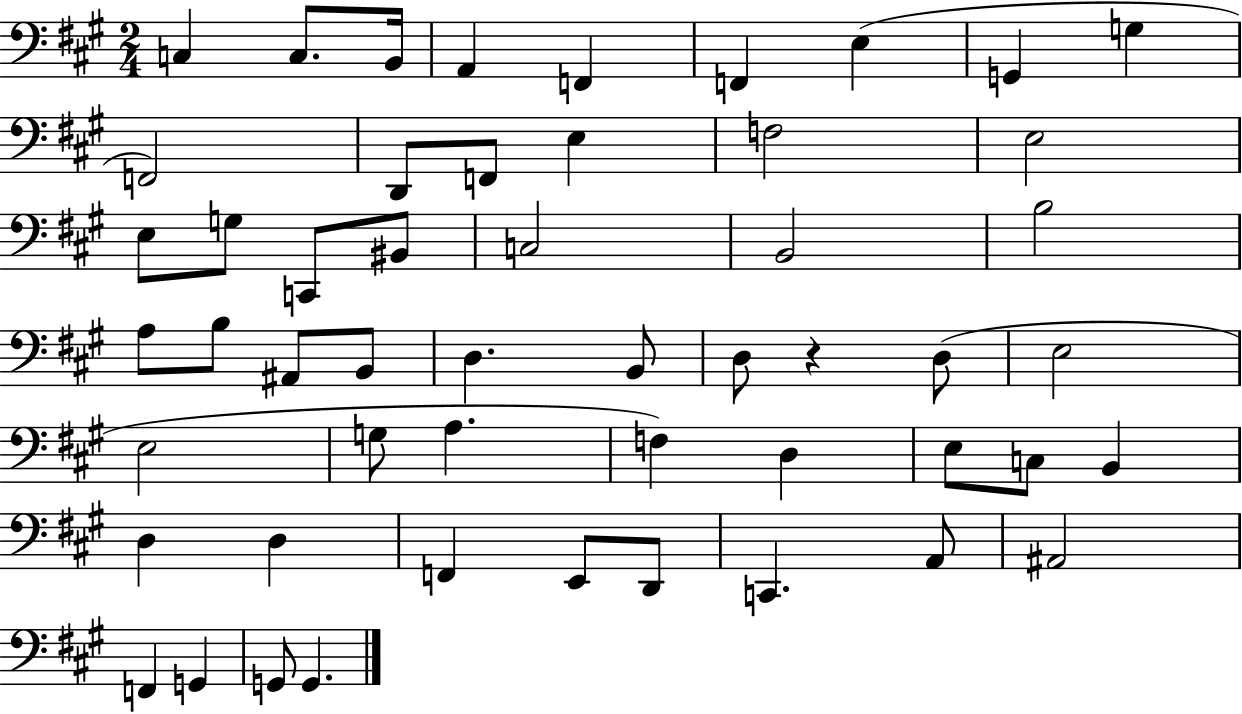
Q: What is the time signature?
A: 2/4